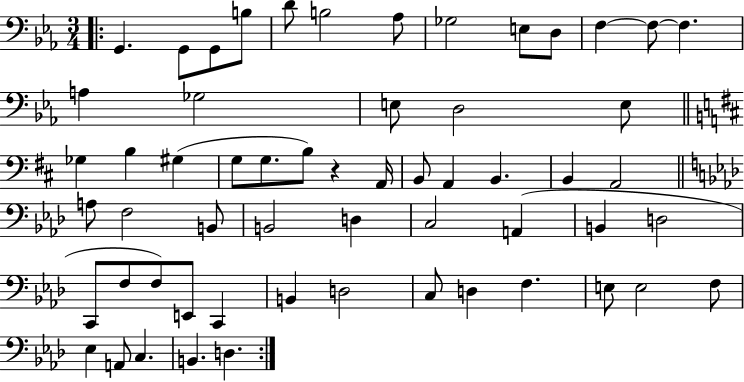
G2/q. G2/e G2/e B3/e D4/e B3/h Ab3/e Gb3/h E3/e D3/e F3/q F3/e F3/q. A3/q Gb3/h E3/e D3/h E3/e Gb3/q B3/q G#3/q G3/e G3/e. B3/e R/q A2/s B2/e A2/q B2/q. B2/q A2/h A3/e F3/h B2/e B2/h D3/q C3/h A2/q B2/q D3/h C2/e F3/e F3/e E2/e C2/q B2/q D3/h C3/e D3/q F3/q. E3/e E3/h F3/e Eb3/q A2/e C3/q. B2/q. D3/q.